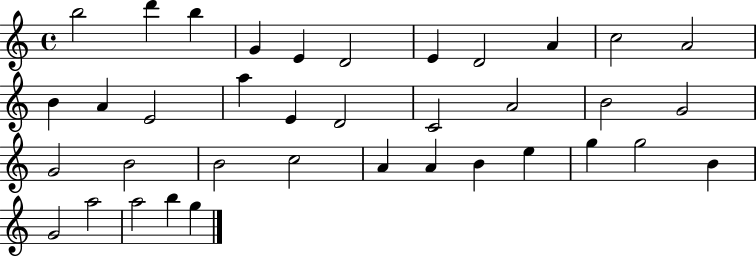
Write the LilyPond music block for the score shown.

{
  \clef treble
  \time 4/4
  \defaultTimeSignature
  \key c \major
  b''2 d'''4 b''4 | g'4 e'4 d'2 | e'4 d'2 a'4 | c''2 a'2 | \break b'4 a'4 e'2 | a''4 e'4 d'2 | c'2 a'2 | b'2 g'2 | \break g'2 b'2 | b'2 c''2 | a'4 a'4 b'4 e''4 | g''4 g''2 b'4 | \break g'2 a''2 | a''2 b''4 g''4 | \bar "|."
}